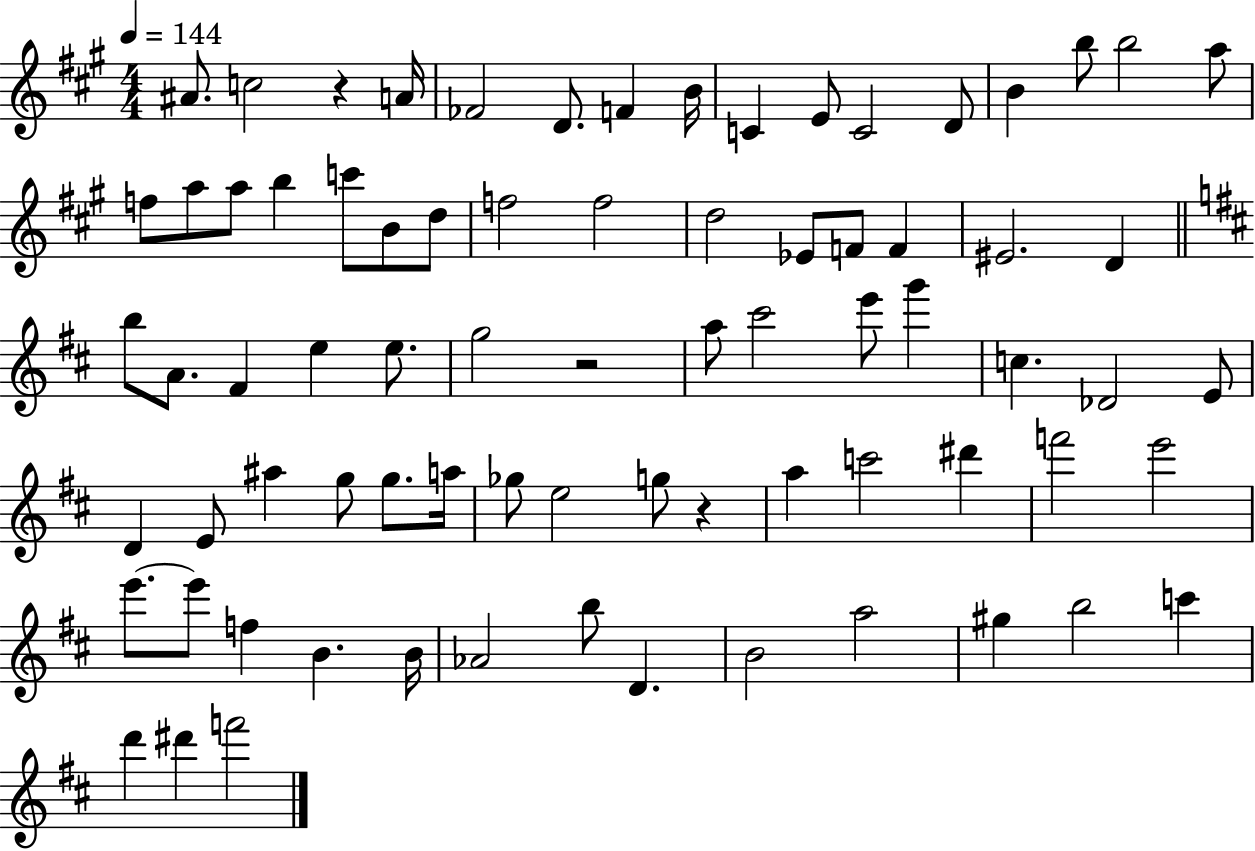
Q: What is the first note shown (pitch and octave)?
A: A#4